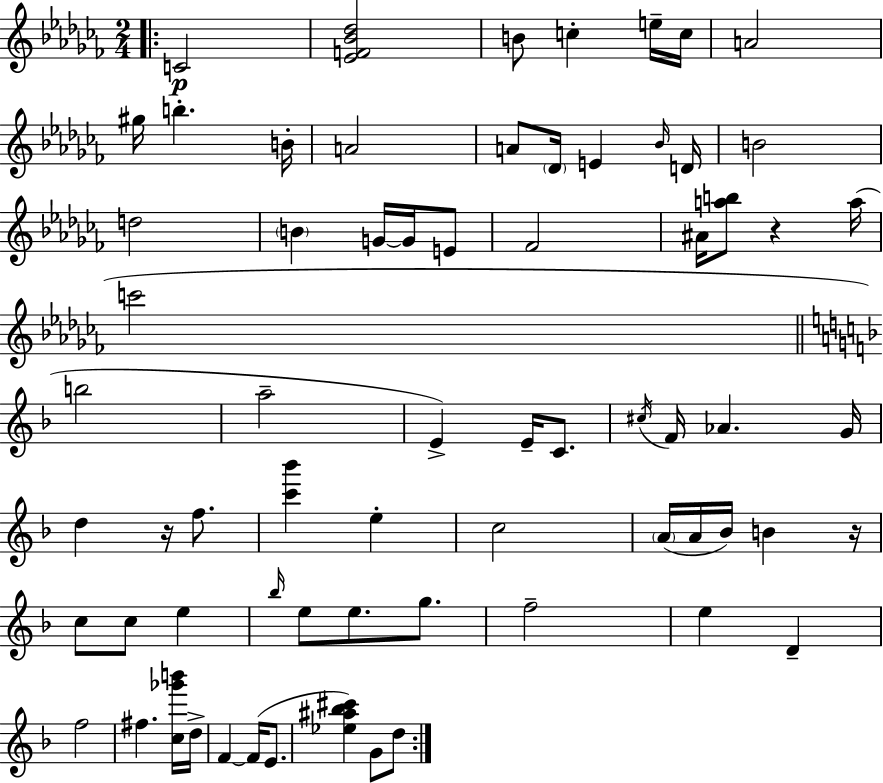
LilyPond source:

{
  \clef treble
  \numericTimeSignature
  \time 2/4
  \key aes \minor
  \repeat volta 2 { \bar ".|:" c'2\p | <ees' f' bes' des''>2 | b'8 c''4-. e''16-- c''16 | a'2 | \break gis''16 b''4.-. b'16-. | a'2 | a'8 \parenthesize des'16 e'4 \grace { bes'16 } d'16 | b'2 | \break d''2 | \parenthesize b'4 g'16~ g'16 e'8 | fes'2 | ais'16 <a'' b''>8 r4 a''16( | \break c'''2 | \bar "||" \break \key f \major b''2 | a''2-- | e'4->) e'16-- c'8. | \acciaccatura { cis''16 } f'16 aes'4. g'16 | \break d''4 r16 f''8. | <c''' bes'''>4 e''4-. | c''2 | \parenthesize a'16( a'16 bes'16) b'4 r16 | \break c''8 c''8 e''4 | \grace { bes''16 } e''8 e''8. g''8. | f''2-- | e''4 d'4-- | \break f''2 | fis''4. <c'' ges''' b'''>16 d''16-> | f'4~ f'16( e'8. | <ees'' ais'' bes'' cis'''>4) g'8 d''8 | \break }
}